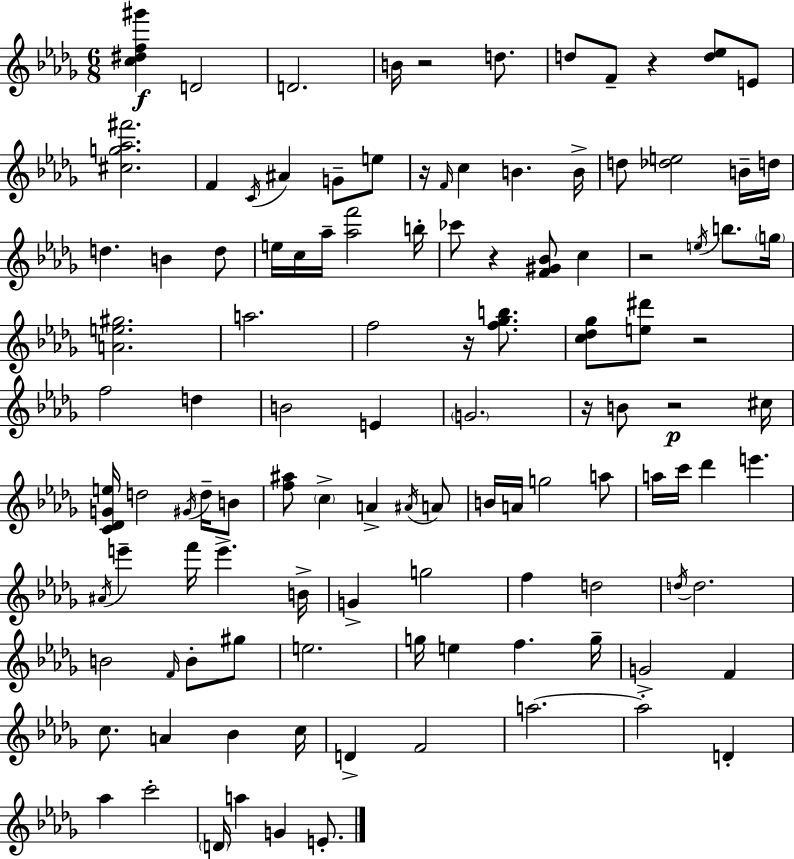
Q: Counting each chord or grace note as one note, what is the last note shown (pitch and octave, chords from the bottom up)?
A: E4